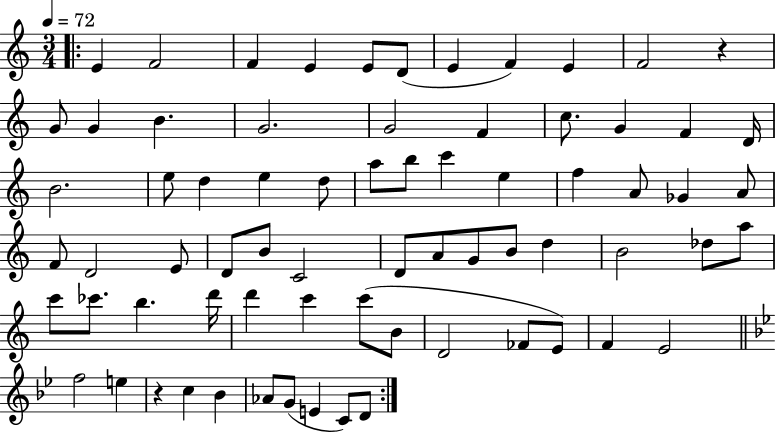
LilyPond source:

{
  \clef treble
  \numericTimeSignature
  \time 3/4
  \key c \major
  \tempo 4 = 72
  \repeat volta 2 { \bar ".|:" e'4 f'2 | f'4 e'4 e'8 d'8( | e'4 f'4) e'4 | f'2 r4 | \break g'8 g'4 b'4. | g'2. | g'2 f'4 | c''8. g'4 f'4 d'16 | \break b'2. | e''8 d''4 e''4 d''8 | a''8 b''8 c'''4 e''4 | f''4 a'8 ges'4 a'8 | \break f'8 d'2 e'8 | d'8 b'8 c'2 | d'8 a'8 g'8 b'8 d''4 | b'2 des''8 a''8 | \break c'''8 ces'''8. b''4. d'''16 | d'''4 c'''4 c'''8( b'8 | d'2 fes'8 e'8) | f'4 e'2 | \break \bar "||" \break \key bes \major f''2 e''4 | r4 c''4 bes'4 | aes'8 g'8( e'4 c'8) d'8 | }
}